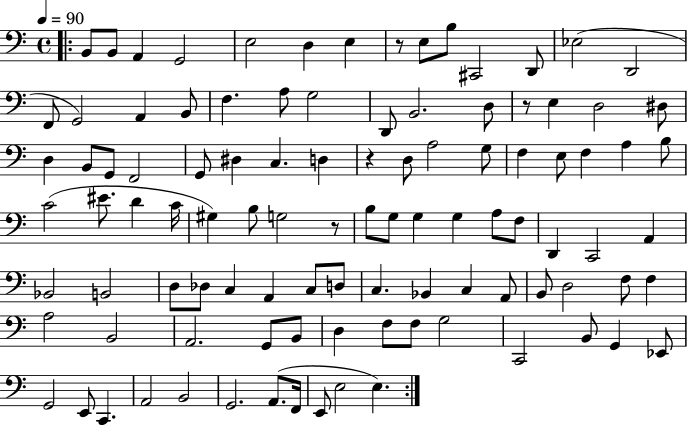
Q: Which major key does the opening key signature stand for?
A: C major